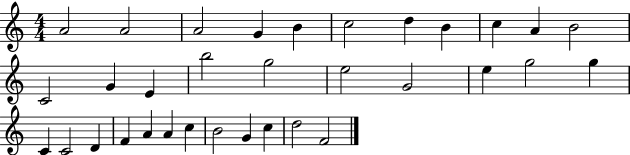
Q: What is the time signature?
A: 4/4